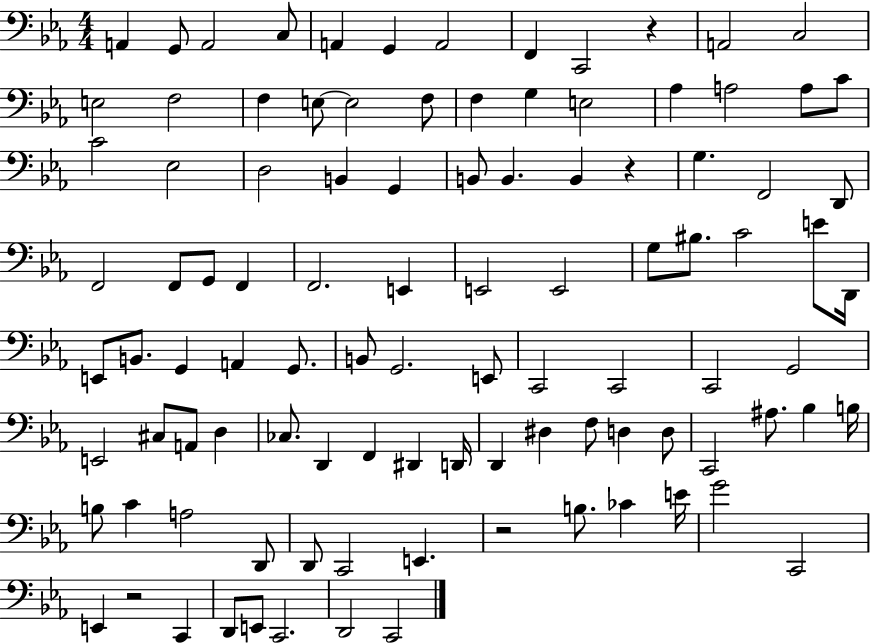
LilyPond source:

{
  \clef bass
  \numericTimeSignature
  \time 4/4
  \key ees \major
  a,4 g,8 a,2 c8 | a,4 g,4 a,2 | f,4 c,2 r4 | a,2 c2 | \break e2 f2 | f4 e8~ e2 f8 | f4 g4 e2 | aes4 a2 a8 c'8 | \break c'2 ees2 | d2 b,4 g,4 | b,8 b,4. b,4 r4 | g4. f,2 d,8 | \break f,2 f,8 g,8 f,4 | f,2. e,4 | e,2 e,2 | g8 bis8. c'2 e'8 d,16 | \break e,8 b,8. g,4 a,4 g,8. | b,8 g,2. e,8 | c,2 c,2 | c,2 g,2 | \break e,2 cis8 a,8 d4 | ces8. d,4 f,4 dis,4 d,16 | d,4 dis4 f8 d4 d8 | c,2 ais8. bes4 b16 | \break b8 c'4 a2 d,8 | d,8 c,2 e,4. | r2 b8. ces'4 e'16 | g'2 c,2 | \break e,4 r2 c,4 | d,8 e,8 c,2. | d,2 c,2 | \bar "|."
}